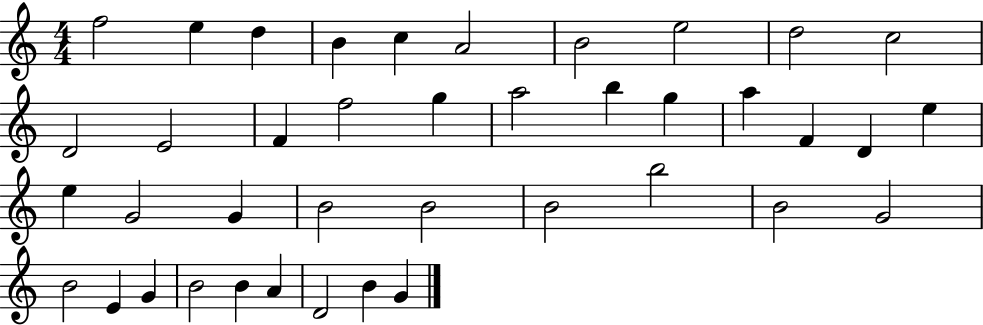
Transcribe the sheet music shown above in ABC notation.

X:1
T:
M:4/4
L:1/8
K:C
f4 e2 d2 | B2 c2 A4 | B4 e4 | d4 c4 |
D4 E4 | F2 f4 g2 | a4 b2 g2 | a2 F2 D2 e2 |
e2 G4 G2 | B4 B4 | B4 b4 | B4 G4 |
B4 E2 G2 | B4 B2 A2 | D4 B2 G2 |]